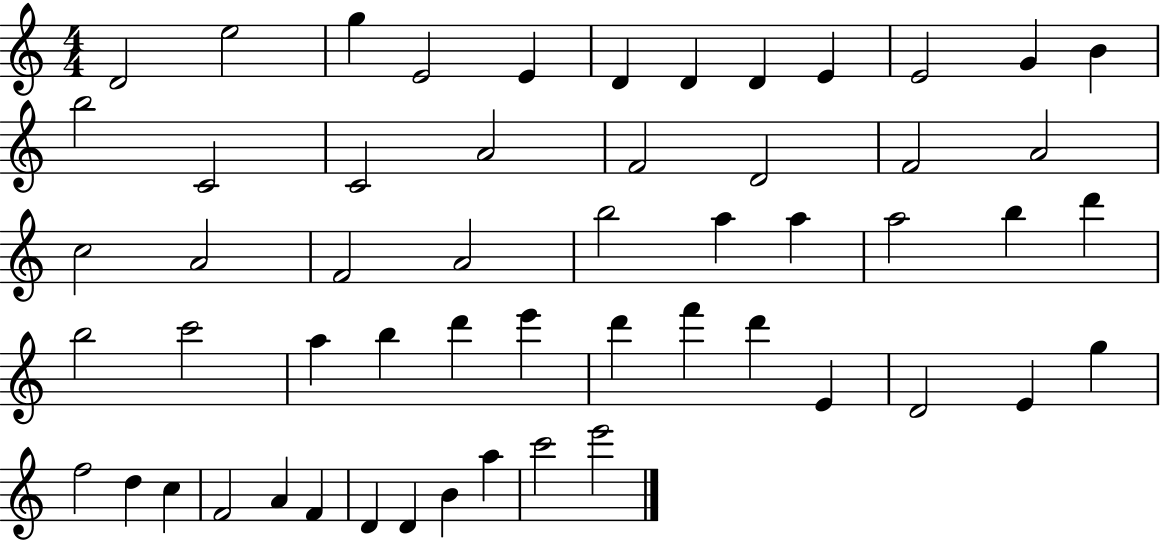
D4/h E5/h G5/q E4/h E4/q D4/q D4/q D4/q E4/q E4/h G4/q B4/q B5/h C4/h C4/h A4/h F4/h D4/h F4/h A4/h C5/h A4/h F4/h A4/h B5/h A5/q A5/q A5/h B5/q D6/q B5/h C6/h A5/q B5/q D6/q E6/q D6/q F6/q D6/q E4/q D4/h E4/q G5/q F5/h D5/q C5/q F4/h A4/q F4/q D4/q D4/q B4/q A5/q C6/h E6/h